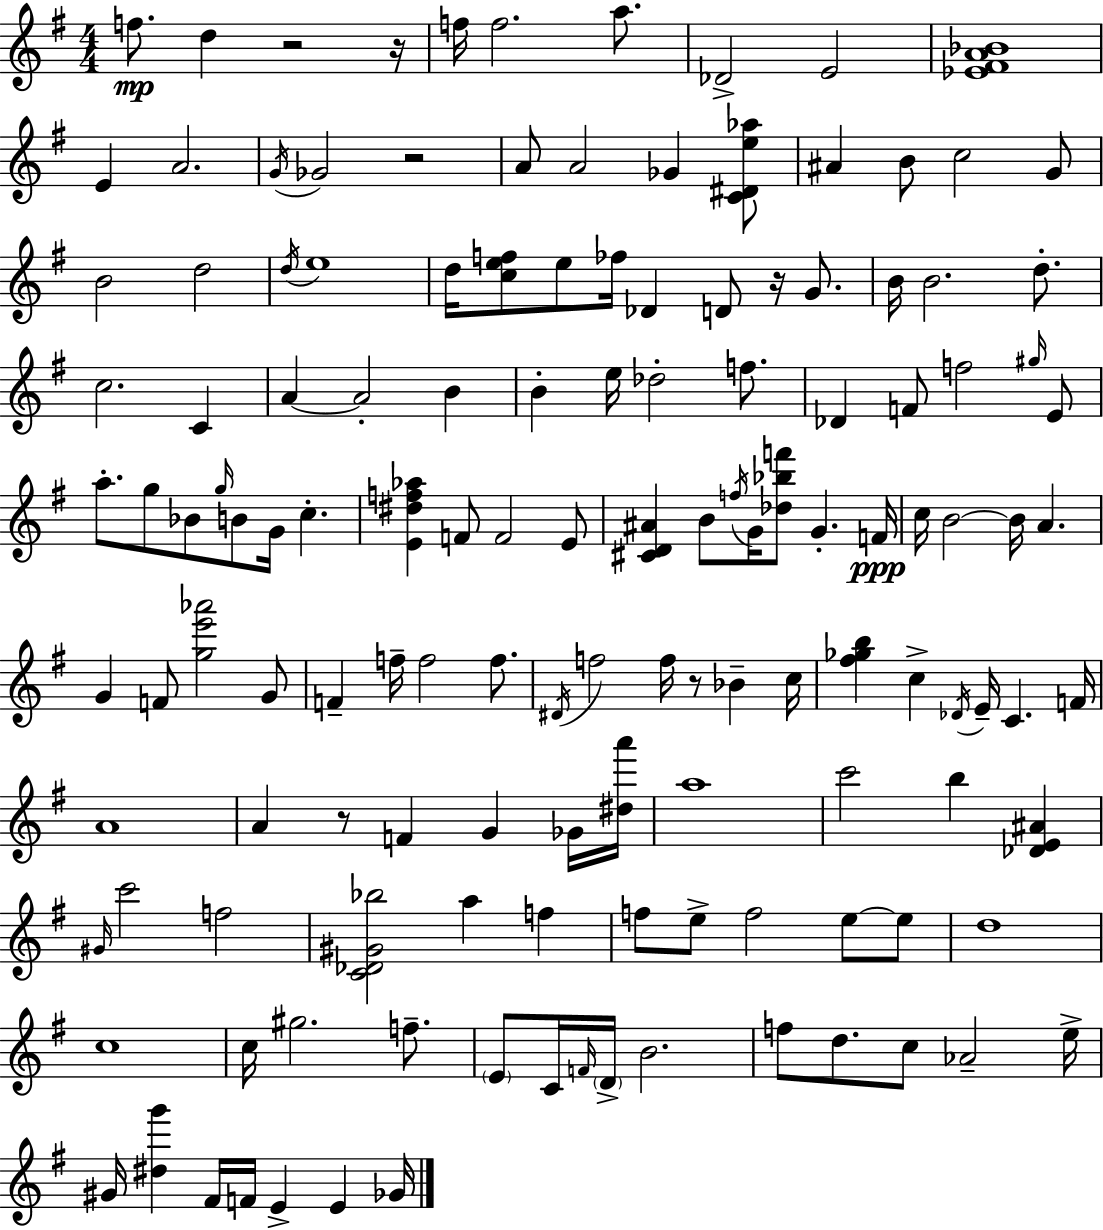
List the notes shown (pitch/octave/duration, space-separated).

F5/e. D5/q R/h R/s F5/s F5/h. A5/e. Db4/h E4/h [Eb4,F#4,A4,Bb4]/w E4/q A4/h. {G4/s} Gb4/h R/h A4/e A4/h Gb4/q [C4,D#4,E5,Ab5]/e A#4/q B4/e C5/h G4/e B4/h D5/h {D5/s} E5/w D5/s [C5,E5,F5]/e E5/e Fb5/s Db4/q D4/e R/s G4/e. B4/s B4/h. D5/e. C5/h. C4/q A4/q A4/h B4/q B4/q E5/s Db5/h F5/e. Db4/q F4/e F5/h {G#5/s} E4/e A5/e. G5/e Bb4/e {G5/s} B4/e G4/s C5/q. [E4,D#5,F5,Ab5]/q F4/e F4/h E4/e [C#4,D4,A#4]/q B4/e {F5/s} G4/s [Db5,Bb5,F6]/e G4/q. F4/s C5/s B4/h B4/s A4/q. G4/q F4/e [G5,E6,Ab6]/h G4/e F4/q F5/s F5/h F5/e. {D#4/s} F5/h F5/s R/e Bb4/q C5/s [F#5,Gb5,B5]/q C5/q {Db4/s} E4/s C4/q. F4/s A4/w A4/q R/e F4/q G4/q Gb4/s [D#5,A6]/s A5/w C6/h B5/q [Db4,E4,A#4]/q {G#4/s} C6/h F5/h [C4,Db4,G#4,Bb5]/h A5/q F5/q F5/e E5/e F5/h E5/e E5/e D5/w C5/w C5/s G#5/h. F5/e. E4/e C4/s {F4/s} D4/s B4/h. F5/e D5/e. C5/e Ab4/h E5/s G#4/s [D#5,G6]/q F#4/s F4/s E4/q E4/q Gb4/s